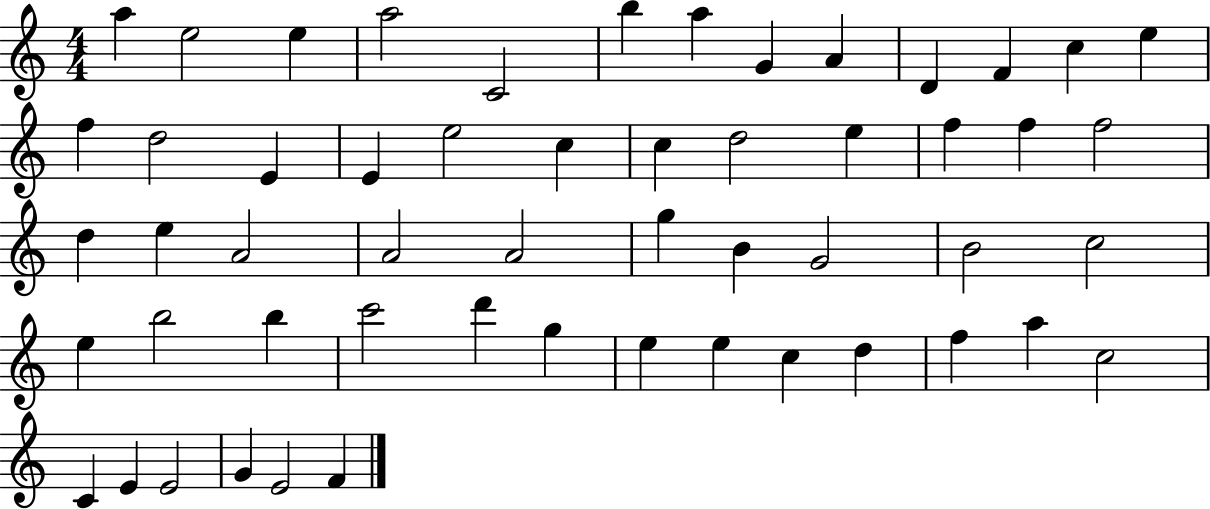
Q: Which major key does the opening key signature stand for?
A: C major